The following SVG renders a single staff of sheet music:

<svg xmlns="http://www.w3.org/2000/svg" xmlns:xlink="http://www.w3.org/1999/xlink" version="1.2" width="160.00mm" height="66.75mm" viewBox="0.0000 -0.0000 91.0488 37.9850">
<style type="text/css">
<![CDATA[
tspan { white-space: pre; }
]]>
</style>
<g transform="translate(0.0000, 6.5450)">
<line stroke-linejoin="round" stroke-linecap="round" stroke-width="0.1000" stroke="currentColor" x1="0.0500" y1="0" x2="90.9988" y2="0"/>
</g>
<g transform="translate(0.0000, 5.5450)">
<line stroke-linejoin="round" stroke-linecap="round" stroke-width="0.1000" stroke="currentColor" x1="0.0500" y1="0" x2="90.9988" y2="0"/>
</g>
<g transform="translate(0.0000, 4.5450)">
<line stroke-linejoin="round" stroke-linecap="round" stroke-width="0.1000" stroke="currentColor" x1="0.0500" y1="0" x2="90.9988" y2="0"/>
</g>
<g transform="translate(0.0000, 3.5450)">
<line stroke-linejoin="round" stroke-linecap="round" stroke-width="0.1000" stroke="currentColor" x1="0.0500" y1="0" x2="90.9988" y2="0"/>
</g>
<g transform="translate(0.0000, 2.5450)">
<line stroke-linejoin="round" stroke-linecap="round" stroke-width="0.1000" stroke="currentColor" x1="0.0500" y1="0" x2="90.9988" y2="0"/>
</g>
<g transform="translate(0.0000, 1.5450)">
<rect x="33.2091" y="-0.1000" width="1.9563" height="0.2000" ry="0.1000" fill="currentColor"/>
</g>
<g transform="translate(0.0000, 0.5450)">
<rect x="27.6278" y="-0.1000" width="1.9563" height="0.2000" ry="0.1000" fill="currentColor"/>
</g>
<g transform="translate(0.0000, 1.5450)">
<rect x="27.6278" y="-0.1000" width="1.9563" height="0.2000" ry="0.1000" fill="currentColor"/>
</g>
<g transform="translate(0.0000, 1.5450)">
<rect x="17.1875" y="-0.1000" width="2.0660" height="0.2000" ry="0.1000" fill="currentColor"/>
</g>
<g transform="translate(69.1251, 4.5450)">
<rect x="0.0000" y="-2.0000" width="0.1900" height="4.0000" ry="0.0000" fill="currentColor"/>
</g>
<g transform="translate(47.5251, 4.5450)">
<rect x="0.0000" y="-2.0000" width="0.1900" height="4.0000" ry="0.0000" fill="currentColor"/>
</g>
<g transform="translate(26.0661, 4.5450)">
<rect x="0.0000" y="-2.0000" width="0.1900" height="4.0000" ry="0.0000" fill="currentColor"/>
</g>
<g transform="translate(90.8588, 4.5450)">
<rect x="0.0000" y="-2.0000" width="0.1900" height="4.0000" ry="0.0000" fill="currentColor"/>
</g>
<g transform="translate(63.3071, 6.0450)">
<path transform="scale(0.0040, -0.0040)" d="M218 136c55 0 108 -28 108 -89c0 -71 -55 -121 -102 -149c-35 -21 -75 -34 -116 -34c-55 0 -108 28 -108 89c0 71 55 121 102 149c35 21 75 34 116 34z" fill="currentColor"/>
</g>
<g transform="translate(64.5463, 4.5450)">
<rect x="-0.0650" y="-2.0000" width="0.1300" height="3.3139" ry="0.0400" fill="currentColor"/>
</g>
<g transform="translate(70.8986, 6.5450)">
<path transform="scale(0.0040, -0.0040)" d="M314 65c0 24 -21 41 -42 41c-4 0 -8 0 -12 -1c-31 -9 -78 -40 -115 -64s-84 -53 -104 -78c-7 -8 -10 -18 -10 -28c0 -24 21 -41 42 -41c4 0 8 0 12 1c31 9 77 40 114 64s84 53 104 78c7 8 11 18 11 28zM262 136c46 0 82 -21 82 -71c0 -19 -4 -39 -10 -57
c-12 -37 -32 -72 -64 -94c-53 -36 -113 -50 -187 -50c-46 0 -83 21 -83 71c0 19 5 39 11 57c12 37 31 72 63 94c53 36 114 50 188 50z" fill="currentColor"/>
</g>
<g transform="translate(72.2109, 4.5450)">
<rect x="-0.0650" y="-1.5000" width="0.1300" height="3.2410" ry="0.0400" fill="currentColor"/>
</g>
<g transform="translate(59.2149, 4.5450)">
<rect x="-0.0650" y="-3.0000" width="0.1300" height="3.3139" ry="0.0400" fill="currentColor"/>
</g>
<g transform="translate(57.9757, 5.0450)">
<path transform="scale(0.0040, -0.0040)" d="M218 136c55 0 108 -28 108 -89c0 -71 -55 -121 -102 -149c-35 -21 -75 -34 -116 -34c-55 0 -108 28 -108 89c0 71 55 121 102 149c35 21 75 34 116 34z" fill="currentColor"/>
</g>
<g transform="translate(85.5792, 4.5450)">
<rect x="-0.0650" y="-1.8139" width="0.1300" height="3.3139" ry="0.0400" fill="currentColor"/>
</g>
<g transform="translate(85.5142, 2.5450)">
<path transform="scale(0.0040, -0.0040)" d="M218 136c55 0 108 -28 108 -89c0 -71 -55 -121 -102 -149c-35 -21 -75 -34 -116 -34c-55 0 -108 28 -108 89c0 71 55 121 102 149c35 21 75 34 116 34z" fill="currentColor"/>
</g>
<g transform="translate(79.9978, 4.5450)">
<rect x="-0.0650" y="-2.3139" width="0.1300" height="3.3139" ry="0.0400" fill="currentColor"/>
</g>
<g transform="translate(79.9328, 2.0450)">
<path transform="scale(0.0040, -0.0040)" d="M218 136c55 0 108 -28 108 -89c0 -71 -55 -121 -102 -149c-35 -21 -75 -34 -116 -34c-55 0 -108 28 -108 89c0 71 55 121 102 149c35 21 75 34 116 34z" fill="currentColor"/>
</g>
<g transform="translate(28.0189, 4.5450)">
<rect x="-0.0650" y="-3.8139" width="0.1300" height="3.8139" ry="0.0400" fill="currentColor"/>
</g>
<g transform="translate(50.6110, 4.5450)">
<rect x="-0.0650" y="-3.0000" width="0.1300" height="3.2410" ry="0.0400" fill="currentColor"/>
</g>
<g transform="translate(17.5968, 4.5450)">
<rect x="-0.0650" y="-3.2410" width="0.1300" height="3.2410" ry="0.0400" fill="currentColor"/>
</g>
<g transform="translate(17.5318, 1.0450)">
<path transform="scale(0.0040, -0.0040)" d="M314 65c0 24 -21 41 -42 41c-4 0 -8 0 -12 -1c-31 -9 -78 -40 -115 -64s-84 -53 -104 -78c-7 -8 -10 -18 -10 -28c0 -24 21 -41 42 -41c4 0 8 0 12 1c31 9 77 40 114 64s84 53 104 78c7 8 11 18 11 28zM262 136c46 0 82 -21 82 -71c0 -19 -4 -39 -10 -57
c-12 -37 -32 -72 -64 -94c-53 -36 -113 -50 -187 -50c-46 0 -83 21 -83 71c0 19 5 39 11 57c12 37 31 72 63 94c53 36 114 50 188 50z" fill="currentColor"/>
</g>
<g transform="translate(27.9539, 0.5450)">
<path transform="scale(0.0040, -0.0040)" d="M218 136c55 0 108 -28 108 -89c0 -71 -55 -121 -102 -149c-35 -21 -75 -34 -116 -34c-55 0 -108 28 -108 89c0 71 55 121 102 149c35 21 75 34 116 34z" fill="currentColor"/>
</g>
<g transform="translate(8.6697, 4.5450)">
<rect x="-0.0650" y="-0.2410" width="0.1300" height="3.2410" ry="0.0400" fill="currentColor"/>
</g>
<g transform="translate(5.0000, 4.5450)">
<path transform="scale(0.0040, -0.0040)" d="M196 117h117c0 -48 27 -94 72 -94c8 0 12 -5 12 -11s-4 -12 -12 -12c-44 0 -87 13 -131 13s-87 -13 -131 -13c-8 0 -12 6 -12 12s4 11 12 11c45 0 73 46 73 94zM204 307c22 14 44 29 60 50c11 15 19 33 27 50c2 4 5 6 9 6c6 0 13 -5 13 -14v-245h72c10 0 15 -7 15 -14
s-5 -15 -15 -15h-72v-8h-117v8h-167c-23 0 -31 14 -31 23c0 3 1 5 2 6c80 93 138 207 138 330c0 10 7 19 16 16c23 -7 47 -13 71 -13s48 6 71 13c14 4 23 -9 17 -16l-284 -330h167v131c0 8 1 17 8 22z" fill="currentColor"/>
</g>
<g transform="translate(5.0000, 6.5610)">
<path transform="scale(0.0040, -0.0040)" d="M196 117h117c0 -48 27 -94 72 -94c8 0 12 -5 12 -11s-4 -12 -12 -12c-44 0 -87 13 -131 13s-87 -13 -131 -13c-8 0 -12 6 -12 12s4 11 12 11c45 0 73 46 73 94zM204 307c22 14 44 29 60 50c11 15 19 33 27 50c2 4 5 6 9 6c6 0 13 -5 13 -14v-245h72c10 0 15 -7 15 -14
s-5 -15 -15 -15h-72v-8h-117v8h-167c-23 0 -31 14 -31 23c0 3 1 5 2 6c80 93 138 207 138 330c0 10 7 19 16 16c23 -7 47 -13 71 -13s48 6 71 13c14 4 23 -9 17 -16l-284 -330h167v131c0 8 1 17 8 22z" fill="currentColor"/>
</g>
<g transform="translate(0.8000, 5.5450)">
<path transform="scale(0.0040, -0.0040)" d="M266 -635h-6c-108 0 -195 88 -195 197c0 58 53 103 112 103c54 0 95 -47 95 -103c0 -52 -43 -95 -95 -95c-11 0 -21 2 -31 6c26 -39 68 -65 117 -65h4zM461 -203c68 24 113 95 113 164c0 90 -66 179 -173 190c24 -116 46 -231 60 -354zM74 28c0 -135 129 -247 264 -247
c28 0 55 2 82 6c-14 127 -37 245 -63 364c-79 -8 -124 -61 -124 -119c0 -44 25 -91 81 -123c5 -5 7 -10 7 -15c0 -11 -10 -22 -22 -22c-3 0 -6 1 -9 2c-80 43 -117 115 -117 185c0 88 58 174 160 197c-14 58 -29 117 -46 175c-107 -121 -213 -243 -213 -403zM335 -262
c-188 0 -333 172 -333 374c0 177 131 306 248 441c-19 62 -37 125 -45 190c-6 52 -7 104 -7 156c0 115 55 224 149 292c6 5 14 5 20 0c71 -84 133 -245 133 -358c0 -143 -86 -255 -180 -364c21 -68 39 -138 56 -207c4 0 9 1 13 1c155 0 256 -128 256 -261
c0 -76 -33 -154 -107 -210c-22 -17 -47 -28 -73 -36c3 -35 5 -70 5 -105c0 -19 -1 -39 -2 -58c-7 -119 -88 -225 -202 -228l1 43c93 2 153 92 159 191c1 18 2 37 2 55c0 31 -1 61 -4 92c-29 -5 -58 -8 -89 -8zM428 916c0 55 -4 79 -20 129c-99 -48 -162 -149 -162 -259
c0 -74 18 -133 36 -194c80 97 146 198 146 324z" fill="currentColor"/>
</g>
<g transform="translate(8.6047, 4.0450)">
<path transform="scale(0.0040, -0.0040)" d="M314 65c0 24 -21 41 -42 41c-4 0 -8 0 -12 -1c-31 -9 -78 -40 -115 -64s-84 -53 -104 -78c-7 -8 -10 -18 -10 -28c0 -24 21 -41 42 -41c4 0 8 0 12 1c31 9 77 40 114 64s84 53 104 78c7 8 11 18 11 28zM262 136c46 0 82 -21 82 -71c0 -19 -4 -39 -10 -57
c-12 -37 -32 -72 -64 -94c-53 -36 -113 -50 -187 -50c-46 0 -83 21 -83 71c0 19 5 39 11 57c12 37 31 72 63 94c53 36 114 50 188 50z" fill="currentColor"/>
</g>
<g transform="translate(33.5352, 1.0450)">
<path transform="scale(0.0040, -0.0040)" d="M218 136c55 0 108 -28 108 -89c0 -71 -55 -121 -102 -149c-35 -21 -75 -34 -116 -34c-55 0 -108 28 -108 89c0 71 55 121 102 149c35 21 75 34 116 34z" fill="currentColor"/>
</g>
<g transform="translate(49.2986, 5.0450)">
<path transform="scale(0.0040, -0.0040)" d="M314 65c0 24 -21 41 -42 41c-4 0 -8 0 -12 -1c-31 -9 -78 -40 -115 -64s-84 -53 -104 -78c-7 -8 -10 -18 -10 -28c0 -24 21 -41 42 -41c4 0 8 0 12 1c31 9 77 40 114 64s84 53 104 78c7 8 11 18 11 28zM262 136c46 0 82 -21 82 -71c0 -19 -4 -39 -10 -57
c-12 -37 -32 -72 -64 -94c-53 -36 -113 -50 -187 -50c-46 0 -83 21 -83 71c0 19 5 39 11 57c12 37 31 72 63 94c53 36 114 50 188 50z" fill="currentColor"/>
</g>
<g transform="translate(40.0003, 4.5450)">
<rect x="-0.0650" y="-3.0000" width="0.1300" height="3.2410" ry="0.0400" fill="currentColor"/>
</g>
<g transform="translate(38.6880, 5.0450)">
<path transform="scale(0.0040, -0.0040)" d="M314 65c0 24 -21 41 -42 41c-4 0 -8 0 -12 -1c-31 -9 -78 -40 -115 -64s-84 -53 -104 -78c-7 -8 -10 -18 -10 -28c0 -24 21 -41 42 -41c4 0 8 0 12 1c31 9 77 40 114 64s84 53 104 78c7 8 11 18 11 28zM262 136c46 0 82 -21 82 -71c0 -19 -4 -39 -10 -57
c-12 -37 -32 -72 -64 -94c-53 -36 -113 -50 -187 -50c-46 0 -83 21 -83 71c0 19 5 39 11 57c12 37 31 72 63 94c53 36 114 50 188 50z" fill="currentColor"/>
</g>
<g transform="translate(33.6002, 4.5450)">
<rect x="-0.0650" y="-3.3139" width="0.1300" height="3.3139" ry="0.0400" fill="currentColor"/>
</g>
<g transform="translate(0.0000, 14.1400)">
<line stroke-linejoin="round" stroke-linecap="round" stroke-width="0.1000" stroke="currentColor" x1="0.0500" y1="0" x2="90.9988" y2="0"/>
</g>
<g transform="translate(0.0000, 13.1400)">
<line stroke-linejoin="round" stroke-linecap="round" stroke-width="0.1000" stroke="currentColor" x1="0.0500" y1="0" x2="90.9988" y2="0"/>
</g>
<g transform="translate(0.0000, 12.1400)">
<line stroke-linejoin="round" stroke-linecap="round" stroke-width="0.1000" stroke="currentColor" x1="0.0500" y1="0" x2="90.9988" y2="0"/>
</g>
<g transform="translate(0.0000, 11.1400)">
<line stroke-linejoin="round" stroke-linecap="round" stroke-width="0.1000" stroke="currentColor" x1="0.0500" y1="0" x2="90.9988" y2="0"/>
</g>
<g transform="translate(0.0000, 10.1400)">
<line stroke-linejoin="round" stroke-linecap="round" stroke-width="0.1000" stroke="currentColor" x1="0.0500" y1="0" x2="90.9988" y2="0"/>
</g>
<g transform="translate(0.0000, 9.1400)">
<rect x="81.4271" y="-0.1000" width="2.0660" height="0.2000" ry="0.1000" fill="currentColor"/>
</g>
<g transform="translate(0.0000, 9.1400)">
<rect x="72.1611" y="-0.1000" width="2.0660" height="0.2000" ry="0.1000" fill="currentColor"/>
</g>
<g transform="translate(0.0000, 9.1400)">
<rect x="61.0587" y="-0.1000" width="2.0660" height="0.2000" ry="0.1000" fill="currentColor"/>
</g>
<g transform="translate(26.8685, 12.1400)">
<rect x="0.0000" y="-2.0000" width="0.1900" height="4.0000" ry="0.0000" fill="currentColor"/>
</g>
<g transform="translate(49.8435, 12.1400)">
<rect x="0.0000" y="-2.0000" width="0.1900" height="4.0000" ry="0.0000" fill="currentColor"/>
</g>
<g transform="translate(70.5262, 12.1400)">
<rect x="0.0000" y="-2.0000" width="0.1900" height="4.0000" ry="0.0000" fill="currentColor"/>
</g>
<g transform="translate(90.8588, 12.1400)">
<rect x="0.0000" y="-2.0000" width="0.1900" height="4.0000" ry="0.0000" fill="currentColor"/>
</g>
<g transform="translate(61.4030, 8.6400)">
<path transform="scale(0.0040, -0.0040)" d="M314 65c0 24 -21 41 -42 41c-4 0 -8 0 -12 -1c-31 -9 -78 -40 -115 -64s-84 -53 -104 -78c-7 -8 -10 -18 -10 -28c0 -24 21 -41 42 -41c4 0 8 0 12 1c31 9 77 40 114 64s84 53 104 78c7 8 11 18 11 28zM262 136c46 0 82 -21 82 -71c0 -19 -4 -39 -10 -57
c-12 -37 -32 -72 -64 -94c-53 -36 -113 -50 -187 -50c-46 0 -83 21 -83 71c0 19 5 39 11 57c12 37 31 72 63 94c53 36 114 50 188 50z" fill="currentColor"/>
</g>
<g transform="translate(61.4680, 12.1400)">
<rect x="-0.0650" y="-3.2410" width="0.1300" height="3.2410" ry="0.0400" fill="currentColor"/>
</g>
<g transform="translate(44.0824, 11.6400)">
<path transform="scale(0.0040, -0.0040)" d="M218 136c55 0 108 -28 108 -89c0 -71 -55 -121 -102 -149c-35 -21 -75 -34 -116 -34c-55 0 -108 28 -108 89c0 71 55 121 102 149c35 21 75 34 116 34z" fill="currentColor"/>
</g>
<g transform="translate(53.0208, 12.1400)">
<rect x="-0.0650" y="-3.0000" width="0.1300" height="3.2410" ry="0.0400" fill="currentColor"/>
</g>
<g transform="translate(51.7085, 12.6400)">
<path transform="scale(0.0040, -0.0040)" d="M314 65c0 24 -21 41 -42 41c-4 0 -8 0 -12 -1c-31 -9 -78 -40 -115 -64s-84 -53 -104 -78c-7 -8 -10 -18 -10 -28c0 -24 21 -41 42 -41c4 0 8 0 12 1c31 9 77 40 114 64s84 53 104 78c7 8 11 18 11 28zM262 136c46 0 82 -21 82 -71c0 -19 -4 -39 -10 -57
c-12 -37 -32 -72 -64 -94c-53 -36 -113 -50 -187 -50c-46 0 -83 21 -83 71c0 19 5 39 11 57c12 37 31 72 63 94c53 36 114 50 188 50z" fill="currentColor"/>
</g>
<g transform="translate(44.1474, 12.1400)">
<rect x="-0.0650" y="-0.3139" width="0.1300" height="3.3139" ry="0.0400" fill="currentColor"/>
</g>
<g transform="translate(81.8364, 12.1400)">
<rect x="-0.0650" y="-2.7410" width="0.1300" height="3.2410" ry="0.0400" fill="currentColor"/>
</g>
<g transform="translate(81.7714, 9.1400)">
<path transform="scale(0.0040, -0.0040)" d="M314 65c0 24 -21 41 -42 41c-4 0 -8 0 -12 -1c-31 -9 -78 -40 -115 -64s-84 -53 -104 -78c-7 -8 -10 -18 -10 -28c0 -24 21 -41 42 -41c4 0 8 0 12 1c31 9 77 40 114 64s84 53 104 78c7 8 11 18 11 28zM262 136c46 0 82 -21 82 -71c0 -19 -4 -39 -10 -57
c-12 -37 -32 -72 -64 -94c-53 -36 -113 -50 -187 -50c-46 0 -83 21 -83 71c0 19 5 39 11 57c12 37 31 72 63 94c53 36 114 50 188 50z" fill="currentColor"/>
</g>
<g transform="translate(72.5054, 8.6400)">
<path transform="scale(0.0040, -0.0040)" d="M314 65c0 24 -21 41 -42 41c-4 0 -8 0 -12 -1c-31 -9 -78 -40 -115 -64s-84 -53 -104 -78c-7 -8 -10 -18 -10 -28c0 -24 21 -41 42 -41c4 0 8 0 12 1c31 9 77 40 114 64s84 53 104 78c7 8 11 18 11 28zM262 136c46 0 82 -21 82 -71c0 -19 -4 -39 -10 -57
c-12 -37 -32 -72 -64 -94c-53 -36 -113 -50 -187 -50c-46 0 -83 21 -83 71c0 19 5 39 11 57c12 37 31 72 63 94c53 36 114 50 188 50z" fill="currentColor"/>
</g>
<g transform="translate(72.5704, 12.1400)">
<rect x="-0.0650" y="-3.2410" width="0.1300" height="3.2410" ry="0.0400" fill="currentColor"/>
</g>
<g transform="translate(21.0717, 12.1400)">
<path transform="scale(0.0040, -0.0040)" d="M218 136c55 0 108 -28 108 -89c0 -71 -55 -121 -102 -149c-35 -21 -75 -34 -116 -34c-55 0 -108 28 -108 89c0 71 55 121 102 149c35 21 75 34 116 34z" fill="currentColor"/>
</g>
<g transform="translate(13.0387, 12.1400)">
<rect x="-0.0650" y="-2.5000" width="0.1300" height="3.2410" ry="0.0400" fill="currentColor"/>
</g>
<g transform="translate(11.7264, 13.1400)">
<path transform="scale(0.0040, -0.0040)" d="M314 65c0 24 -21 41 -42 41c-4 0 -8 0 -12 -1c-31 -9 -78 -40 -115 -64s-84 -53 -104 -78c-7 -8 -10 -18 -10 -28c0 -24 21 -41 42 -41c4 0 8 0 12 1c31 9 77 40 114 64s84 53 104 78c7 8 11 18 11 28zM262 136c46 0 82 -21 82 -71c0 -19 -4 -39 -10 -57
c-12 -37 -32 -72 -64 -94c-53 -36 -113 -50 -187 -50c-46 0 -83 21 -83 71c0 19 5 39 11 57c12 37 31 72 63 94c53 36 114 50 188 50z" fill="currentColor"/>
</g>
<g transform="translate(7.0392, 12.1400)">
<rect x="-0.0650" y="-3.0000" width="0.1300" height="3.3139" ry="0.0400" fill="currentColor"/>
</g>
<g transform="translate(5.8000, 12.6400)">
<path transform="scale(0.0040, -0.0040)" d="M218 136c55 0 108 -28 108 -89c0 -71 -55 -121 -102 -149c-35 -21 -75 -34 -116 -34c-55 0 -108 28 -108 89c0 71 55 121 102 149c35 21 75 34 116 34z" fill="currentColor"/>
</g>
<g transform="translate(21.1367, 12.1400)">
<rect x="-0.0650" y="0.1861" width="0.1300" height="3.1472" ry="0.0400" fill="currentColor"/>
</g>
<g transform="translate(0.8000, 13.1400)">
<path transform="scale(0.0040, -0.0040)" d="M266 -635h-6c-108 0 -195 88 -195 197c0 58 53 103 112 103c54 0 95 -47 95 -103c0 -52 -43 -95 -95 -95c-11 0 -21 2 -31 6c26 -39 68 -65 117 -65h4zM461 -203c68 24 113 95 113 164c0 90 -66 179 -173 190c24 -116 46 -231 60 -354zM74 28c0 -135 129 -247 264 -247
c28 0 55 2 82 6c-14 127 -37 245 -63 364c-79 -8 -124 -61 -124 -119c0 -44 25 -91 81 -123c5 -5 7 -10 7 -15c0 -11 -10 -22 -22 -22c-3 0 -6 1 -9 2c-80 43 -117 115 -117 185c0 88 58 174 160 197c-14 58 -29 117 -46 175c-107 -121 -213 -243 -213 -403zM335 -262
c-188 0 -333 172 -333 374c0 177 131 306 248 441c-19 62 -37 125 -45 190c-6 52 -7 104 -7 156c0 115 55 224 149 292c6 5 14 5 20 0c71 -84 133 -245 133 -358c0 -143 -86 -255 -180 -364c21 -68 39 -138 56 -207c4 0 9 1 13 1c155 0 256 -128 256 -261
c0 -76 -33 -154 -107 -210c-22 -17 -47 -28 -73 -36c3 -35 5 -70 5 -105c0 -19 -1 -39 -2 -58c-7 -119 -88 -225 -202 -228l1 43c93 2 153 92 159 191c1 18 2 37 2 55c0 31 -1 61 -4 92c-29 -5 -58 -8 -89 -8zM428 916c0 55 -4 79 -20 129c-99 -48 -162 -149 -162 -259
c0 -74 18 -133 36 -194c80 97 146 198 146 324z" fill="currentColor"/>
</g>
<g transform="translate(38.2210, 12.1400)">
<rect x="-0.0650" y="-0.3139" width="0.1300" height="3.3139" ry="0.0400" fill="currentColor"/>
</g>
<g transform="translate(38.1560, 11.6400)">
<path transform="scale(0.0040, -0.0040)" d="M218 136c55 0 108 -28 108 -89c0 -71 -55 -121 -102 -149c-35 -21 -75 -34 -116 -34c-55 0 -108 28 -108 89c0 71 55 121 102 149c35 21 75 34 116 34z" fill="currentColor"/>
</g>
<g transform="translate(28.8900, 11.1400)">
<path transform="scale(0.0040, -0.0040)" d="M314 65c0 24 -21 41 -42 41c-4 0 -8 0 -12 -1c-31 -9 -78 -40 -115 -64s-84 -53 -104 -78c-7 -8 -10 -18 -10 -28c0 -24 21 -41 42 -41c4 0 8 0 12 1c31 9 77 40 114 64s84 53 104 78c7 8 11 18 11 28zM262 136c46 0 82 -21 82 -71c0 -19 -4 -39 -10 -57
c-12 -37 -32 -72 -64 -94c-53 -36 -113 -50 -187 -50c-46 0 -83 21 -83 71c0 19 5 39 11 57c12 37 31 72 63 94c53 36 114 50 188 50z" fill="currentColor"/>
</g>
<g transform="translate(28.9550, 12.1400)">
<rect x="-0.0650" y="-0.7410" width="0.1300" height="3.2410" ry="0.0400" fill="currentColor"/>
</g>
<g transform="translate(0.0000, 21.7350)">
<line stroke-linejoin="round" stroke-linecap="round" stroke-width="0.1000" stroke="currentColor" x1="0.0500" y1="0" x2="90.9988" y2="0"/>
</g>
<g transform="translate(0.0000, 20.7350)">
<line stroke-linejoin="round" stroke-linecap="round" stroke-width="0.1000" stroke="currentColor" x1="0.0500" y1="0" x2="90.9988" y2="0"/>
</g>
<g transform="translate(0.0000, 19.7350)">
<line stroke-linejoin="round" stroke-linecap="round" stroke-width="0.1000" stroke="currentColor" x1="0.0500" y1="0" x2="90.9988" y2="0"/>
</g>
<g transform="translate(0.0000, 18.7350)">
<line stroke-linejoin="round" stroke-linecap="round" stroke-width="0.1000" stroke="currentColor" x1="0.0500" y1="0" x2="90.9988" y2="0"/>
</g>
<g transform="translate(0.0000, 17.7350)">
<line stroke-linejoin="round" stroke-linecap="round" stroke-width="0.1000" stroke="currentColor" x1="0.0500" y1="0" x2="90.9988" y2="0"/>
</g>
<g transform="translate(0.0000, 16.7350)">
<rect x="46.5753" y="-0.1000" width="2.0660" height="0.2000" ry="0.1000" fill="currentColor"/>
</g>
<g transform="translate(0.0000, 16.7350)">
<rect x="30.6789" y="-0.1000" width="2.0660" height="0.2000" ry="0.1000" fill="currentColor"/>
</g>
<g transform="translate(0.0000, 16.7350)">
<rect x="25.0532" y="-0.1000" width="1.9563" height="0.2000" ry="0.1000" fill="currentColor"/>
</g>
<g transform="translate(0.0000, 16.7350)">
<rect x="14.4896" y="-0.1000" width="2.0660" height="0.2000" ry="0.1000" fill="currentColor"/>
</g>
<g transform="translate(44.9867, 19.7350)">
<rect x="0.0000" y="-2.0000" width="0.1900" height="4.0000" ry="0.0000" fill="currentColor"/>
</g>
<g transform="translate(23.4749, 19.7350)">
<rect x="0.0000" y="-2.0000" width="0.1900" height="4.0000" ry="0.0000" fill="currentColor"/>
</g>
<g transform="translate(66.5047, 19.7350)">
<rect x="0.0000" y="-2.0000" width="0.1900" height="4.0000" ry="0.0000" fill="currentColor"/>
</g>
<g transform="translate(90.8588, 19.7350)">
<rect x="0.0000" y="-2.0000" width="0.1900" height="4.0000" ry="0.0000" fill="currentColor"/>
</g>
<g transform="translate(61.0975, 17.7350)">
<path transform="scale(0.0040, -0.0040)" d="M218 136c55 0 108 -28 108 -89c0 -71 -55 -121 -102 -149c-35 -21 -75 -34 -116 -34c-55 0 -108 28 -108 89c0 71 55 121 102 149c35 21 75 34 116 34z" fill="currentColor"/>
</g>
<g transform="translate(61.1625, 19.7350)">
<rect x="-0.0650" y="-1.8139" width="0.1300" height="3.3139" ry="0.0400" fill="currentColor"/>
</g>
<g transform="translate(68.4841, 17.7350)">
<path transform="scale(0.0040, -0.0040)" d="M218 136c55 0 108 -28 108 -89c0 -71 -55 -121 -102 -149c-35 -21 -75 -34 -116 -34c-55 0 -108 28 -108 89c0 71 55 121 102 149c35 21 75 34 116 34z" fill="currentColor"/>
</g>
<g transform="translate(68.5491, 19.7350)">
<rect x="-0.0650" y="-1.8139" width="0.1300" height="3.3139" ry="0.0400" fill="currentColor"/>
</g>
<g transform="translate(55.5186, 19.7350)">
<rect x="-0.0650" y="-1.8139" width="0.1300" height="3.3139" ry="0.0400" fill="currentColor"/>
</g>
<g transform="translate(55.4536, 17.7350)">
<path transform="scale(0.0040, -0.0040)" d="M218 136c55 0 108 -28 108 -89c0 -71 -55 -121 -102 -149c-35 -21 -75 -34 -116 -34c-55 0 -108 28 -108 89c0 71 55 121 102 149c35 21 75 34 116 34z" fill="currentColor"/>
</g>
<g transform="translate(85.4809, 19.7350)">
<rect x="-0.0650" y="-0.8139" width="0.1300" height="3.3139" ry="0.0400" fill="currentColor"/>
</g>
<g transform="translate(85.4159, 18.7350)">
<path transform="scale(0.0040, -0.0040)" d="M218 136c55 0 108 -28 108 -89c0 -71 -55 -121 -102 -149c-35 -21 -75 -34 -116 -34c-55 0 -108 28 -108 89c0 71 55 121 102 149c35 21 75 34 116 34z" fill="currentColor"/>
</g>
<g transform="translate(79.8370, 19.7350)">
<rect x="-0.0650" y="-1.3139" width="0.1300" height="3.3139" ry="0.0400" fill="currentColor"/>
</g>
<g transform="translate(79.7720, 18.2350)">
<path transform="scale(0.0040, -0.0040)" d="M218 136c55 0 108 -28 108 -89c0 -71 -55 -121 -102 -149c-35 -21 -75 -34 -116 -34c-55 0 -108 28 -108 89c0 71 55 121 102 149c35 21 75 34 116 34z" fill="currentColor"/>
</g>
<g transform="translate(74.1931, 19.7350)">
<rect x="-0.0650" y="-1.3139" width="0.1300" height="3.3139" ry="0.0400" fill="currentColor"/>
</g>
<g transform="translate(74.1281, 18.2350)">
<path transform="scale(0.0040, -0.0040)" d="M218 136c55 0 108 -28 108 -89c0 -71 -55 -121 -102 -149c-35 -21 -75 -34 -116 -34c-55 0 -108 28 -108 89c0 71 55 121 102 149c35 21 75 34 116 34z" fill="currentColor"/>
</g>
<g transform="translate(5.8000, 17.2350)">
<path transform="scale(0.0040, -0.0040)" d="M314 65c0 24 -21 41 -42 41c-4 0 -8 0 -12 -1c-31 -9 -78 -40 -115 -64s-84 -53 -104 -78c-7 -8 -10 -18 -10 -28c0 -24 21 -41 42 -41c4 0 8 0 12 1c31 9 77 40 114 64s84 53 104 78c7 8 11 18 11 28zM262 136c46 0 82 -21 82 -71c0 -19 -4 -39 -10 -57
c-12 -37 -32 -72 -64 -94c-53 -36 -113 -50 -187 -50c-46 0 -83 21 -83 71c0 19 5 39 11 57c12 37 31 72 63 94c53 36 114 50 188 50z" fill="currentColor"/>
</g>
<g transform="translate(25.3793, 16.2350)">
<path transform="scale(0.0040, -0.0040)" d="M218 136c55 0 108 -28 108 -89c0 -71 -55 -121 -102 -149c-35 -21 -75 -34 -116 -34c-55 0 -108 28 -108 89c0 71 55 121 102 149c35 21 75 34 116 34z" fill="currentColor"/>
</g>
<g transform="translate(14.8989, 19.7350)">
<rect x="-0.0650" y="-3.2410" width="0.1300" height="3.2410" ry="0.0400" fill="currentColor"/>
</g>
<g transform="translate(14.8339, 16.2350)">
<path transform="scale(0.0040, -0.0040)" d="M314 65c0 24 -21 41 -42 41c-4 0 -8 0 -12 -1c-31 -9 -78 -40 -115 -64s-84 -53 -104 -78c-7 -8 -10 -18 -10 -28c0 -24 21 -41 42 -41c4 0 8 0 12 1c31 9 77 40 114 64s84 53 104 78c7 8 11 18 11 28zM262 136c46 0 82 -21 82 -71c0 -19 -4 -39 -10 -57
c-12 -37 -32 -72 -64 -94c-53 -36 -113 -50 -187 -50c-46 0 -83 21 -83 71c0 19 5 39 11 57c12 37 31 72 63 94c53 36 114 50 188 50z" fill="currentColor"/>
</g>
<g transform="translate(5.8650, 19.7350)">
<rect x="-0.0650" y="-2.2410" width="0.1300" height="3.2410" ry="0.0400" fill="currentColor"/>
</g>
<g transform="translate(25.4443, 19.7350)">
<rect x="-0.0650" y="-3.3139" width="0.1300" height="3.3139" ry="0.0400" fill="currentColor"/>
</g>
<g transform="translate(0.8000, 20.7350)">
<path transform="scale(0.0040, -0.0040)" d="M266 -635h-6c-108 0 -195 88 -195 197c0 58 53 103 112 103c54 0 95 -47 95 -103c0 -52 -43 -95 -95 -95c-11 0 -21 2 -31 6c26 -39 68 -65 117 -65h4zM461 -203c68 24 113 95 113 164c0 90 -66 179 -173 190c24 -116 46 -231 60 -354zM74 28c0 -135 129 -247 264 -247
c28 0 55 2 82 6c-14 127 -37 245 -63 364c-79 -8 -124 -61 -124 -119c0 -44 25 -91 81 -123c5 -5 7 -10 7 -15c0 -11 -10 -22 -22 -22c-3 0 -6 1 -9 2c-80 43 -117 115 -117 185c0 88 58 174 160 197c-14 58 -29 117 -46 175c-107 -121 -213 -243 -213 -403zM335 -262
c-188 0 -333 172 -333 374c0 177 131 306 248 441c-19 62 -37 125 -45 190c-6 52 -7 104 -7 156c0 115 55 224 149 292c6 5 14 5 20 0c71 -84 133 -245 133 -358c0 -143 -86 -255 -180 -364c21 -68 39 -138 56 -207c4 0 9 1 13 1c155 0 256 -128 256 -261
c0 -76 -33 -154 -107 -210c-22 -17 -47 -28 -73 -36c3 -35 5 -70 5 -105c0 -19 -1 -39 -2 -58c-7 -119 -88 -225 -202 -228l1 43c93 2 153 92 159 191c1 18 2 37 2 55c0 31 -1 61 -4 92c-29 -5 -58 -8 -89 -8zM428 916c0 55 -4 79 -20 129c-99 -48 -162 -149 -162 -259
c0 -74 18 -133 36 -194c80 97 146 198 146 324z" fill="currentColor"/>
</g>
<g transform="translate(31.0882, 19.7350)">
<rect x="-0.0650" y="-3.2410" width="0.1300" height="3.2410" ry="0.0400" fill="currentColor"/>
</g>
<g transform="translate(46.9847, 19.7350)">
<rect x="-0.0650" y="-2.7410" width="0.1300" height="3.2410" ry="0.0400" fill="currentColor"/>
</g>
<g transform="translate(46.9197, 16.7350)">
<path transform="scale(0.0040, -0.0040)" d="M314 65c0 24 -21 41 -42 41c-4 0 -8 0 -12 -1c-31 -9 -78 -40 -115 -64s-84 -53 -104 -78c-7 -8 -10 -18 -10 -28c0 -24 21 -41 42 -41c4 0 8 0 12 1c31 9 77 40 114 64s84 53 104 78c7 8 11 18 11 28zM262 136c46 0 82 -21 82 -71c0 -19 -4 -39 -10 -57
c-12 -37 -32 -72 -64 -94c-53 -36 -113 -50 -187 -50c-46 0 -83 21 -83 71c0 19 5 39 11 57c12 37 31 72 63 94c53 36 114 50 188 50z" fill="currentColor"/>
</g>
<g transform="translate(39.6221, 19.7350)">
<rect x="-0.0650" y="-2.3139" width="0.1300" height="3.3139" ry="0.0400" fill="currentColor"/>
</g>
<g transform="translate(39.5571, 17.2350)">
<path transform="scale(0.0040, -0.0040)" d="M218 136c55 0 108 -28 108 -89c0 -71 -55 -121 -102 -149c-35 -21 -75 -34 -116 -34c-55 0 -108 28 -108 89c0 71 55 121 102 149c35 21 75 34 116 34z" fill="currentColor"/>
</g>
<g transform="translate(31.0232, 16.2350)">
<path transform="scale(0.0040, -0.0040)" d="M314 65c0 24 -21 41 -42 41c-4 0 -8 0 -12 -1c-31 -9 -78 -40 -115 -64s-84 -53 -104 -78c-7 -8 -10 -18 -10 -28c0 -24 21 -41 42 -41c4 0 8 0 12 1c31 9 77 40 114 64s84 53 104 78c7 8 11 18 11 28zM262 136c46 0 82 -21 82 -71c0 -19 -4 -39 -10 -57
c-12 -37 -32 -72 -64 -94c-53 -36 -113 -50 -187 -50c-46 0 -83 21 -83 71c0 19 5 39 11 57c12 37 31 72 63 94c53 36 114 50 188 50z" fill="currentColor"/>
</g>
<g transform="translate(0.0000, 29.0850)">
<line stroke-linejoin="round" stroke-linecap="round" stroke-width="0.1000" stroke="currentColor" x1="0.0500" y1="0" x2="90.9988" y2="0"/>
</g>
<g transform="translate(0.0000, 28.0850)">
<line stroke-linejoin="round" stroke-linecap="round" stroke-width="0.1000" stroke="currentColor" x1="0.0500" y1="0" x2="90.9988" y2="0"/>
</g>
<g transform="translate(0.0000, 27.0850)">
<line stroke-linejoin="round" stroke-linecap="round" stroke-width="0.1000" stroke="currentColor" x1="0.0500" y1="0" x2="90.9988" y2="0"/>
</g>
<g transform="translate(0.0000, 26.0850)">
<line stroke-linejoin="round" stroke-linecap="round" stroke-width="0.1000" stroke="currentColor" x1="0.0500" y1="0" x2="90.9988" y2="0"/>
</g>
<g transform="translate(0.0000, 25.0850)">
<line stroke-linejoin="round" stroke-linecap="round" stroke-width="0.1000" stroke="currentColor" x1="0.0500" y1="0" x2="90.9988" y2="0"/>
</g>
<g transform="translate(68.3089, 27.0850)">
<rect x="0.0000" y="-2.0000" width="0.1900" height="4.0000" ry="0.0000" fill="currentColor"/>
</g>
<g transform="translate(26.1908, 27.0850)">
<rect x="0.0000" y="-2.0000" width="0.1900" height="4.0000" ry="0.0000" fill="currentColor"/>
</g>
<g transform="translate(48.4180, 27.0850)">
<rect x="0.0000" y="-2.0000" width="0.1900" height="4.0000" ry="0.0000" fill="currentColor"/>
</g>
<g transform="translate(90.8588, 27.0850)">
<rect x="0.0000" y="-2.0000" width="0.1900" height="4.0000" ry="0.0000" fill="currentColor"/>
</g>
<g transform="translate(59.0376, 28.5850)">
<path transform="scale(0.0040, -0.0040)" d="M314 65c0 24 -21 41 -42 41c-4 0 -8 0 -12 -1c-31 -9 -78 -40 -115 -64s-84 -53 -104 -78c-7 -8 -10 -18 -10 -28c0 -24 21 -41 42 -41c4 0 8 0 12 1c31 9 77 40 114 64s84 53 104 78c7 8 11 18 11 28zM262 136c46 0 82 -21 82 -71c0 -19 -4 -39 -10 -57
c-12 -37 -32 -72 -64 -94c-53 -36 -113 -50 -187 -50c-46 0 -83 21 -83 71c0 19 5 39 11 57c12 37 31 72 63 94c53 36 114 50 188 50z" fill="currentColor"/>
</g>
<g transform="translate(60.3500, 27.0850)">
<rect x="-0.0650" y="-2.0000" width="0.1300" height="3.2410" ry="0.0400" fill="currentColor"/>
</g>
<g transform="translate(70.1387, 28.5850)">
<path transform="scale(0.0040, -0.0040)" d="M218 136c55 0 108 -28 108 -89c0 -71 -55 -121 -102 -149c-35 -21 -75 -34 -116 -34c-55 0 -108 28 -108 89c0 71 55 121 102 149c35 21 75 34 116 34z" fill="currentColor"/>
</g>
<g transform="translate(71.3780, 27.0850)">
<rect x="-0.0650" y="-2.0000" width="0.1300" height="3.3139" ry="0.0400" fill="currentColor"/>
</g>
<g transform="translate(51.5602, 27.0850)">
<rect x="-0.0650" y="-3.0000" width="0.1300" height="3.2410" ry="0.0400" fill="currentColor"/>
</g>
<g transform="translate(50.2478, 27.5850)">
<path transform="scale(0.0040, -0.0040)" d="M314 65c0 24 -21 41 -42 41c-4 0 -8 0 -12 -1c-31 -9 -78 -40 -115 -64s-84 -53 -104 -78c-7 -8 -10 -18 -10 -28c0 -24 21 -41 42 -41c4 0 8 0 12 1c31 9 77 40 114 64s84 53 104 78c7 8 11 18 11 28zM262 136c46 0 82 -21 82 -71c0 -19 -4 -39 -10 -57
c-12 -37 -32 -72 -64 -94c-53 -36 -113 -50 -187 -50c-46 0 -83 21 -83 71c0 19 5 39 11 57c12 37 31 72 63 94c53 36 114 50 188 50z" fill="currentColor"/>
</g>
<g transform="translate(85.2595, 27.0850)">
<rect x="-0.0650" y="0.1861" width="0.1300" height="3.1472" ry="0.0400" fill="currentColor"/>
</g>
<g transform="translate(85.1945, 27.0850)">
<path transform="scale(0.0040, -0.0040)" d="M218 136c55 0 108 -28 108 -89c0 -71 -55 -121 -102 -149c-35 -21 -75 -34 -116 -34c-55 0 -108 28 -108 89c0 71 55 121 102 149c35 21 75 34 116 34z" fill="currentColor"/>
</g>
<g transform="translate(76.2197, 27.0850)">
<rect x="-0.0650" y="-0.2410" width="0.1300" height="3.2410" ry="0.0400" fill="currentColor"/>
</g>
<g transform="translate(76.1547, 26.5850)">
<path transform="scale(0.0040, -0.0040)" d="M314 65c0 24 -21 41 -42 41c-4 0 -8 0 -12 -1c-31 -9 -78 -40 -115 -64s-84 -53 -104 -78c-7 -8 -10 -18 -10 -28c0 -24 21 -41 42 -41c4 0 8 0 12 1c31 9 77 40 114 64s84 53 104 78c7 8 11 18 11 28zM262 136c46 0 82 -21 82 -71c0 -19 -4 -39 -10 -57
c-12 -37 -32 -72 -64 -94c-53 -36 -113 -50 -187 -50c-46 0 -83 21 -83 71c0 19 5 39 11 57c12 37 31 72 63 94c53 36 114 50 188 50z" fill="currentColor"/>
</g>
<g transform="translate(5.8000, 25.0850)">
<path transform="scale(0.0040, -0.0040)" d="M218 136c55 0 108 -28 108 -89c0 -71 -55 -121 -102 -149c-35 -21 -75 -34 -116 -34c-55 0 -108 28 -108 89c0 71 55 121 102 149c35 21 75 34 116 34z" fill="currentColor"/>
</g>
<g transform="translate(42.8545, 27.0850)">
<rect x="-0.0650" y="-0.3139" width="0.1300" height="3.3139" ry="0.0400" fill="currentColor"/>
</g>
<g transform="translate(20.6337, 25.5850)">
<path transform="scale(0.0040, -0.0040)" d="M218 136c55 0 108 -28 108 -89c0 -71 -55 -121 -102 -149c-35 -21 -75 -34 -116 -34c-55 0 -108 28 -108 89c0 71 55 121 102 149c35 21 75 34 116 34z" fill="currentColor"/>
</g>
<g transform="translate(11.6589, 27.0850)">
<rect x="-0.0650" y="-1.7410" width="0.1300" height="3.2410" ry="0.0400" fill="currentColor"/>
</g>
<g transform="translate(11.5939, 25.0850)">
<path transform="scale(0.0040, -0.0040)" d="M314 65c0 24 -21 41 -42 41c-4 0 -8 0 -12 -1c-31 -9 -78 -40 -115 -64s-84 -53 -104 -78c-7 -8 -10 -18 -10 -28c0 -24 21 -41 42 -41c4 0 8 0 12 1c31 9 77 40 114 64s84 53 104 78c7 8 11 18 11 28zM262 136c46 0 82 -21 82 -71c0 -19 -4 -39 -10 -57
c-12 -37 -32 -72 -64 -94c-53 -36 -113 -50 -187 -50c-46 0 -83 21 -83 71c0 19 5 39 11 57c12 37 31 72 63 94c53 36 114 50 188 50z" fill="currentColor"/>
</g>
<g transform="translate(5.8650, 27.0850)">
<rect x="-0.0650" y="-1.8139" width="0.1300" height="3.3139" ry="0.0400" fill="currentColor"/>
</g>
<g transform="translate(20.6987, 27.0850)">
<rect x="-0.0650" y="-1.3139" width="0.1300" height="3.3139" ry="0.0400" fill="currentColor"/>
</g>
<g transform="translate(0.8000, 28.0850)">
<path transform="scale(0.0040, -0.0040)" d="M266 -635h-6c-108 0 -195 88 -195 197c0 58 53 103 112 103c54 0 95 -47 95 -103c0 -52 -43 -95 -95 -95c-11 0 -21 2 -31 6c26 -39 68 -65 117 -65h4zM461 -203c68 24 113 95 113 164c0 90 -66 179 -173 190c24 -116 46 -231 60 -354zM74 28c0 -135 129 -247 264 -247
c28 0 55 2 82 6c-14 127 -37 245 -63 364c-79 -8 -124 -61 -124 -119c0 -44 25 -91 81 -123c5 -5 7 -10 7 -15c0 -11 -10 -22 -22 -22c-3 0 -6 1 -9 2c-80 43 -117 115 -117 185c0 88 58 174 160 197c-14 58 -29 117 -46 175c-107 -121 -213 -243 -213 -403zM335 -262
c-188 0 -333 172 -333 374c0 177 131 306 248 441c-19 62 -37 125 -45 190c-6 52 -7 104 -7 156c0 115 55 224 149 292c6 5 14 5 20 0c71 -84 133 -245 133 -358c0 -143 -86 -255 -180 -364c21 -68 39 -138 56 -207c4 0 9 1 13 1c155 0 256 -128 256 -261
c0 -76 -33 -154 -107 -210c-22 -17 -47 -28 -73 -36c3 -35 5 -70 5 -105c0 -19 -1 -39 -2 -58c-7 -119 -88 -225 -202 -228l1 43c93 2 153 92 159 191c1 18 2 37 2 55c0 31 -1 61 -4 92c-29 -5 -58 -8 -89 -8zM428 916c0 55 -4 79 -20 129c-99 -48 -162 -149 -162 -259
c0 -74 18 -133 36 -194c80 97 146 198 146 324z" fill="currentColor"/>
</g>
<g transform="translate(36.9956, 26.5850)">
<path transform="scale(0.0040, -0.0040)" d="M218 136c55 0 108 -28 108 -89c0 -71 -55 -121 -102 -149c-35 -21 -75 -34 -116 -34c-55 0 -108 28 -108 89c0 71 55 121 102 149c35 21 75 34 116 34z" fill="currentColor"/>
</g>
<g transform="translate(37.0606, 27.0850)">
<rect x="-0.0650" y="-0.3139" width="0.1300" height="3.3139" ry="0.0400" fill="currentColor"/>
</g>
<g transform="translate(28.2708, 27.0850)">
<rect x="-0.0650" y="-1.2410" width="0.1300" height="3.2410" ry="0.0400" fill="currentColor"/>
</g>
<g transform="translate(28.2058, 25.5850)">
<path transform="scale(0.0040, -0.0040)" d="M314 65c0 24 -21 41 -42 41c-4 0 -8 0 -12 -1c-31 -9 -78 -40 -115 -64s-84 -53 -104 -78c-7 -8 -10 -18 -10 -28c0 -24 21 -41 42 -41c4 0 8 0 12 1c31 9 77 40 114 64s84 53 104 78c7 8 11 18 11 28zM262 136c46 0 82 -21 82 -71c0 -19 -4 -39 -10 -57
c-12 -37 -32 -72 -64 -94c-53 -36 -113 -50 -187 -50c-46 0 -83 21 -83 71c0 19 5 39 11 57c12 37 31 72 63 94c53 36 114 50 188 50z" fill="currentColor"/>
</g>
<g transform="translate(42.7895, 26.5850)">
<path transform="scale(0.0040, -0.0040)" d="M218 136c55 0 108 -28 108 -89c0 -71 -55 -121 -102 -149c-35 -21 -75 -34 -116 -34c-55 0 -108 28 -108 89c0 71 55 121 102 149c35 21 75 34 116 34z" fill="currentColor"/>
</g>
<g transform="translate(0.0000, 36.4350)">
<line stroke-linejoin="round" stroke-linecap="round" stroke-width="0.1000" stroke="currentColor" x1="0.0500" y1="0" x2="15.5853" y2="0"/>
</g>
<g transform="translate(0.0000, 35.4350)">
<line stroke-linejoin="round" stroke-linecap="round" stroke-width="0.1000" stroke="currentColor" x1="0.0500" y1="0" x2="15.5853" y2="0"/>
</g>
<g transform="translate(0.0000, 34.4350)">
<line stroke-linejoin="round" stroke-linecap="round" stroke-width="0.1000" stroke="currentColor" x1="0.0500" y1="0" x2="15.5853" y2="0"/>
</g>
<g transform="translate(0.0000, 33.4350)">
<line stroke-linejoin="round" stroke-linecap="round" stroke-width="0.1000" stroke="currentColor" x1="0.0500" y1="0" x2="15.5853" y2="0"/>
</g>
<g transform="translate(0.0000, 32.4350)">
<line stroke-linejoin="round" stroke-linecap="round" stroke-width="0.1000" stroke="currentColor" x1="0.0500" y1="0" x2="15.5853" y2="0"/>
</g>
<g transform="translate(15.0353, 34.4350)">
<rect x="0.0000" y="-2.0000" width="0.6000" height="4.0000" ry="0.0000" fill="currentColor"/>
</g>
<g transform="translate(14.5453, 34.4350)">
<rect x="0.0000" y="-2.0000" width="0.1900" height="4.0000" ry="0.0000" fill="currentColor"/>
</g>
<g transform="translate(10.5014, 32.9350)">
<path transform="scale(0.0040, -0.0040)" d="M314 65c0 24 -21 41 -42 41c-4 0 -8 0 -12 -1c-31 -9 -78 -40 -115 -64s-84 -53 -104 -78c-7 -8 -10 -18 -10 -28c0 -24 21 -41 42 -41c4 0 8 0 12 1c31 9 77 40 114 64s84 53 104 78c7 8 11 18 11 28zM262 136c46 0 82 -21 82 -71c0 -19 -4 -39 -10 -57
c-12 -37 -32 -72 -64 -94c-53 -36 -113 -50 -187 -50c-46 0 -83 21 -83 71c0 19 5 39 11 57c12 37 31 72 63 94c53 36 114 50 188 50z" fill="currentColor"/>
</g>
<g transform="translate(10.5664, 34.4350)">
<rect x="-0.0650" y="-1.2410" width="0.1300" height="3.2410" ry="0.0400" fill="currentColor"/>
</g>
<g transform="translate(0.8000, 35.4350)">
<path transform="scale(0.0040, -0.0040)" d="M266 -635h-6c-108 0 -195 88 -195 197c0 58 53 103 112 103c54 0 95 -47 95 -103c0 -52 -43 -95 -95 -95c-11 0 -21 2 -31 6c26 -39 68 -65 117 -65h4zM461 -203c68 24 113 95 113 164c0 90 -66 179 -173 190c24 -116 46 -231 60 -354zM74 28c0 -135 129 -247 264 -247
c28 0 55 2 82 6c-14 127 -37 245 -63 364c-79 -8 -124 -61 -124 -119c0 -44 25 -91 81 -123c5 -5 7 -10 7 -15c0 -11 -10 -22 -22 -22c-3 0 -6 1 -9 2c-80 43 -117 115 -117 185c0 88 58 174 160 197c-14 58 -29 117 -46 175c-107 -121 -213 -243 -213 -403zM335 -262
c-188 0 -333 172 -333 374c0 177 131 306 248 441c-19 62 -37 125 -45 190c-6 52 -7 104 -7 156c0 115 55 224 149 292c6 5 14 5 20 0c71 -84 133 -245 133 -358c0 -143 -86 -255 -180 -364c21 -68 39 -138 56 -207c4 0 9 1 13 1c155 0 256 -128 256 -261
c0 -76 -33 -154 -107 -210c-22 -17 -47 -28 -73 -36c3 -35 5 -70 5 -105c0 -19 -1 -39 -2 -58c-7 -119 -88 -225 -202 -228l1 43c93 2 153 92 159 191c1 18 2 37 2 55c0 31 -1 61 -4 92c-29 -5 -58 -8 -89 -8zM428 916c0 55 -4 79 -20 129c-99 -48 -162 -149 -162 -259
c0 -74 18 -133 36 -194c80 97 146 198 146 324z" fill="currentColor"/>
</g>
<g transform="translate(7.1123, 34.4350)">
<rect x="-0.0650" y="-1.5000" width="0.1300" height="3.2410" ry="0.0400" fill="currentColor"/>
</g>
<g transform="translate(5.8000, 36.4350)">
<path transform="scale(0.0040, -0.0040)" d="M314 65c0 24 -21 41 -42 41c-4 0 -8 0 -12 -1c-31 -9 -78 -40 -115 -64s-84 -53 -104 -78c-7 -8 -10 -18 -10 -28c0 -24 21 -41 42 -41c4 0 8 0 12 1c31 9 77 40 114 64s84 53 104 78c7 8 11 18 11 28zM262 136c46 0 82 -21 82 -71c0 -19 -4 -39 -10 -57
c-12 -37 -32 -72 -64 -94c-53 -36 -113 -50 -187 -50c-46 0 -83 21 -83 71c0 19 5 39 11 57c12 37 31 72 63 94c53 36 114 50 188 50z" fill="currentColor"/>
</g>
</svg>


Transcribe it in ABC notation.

X:1
T:
M:4/4
L:1/8
K:C
c4 b4 | c'2 b2 A4 | A4 A2 F2 | E4 g2 f2 |
A2 G4 B2 | d4 c2 c2 | A4 b4 | b4 a4 |
g4 b4 | b2 b4 g2 | a4 f2 f2 | f2 e2 e2 d2 |
f2 f4 e2 | e4 c2 c2 | A4 F4 | F2 c4 B2 |
E4 e4 |]